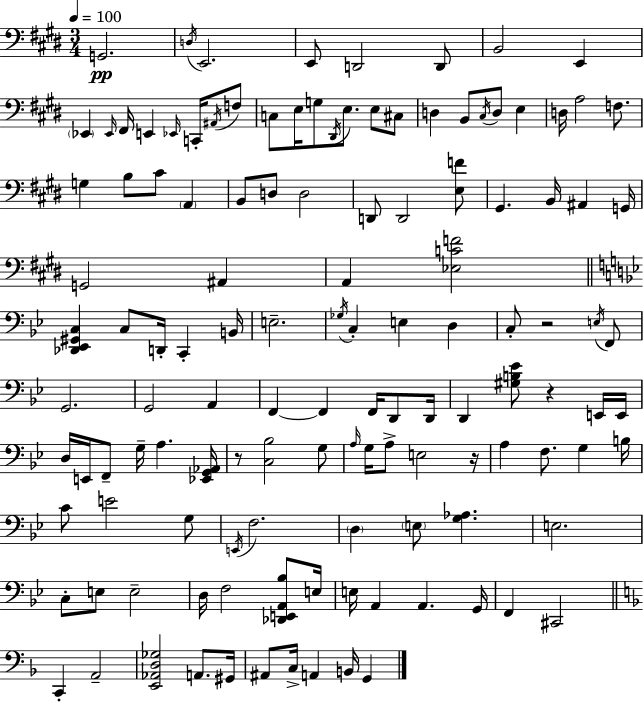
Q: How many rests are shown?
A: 4